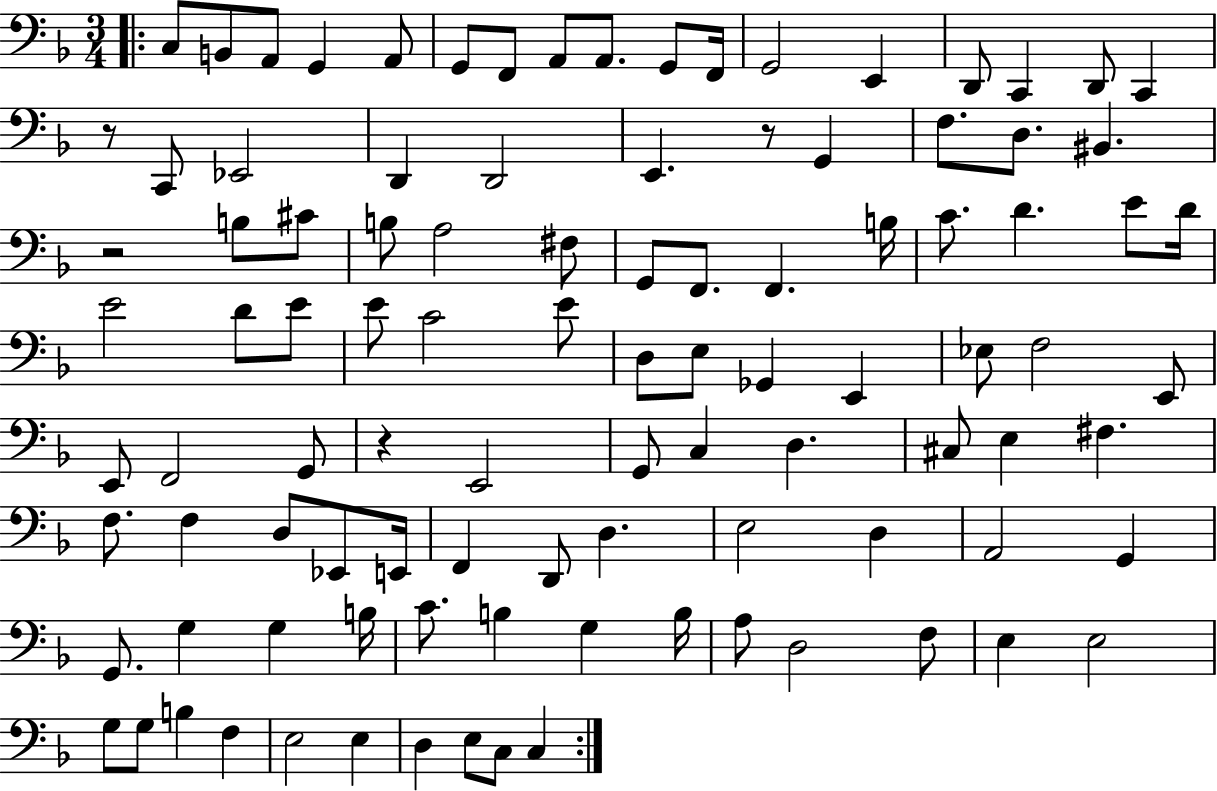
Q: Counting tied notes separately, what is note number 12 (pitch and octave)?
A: G2